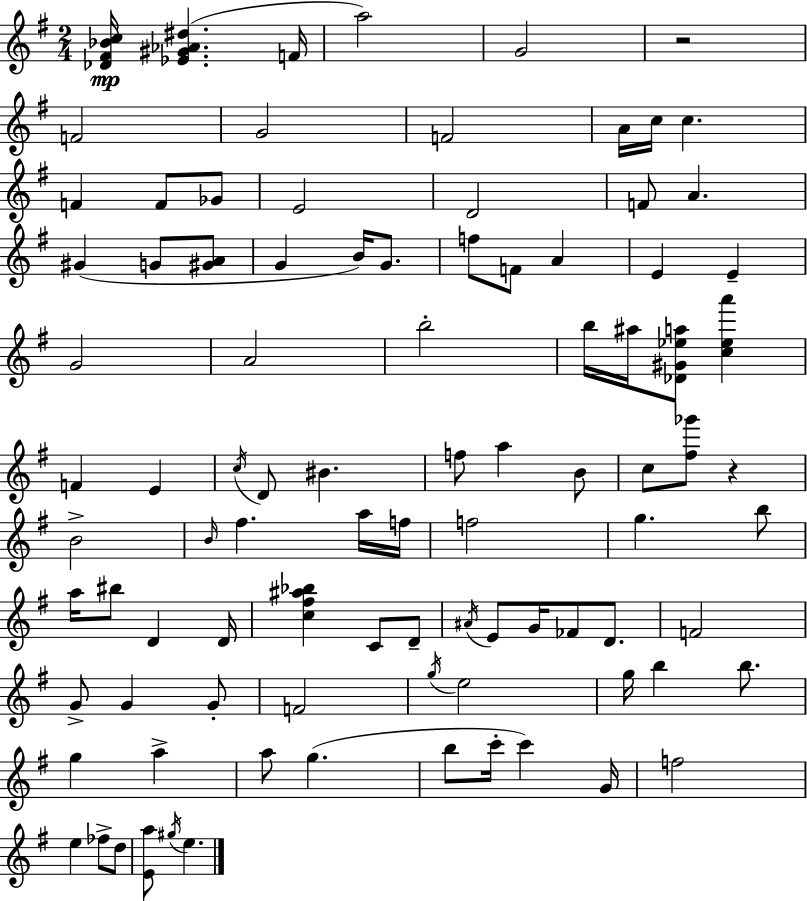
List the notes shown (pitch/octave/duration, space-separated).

[Db4,F#4,Bb4,C5]/s [Eb4,G#4,Ab4,D#5]/q. F4/s A5/h G4/h R/h F4/h G4/h F4/h A4/s C5/s C5/q. F4/q F4/e Gb4/e E4/h D4/h F4/e A4/q. G#4/q G4/e [G#4,A4]/e G4/q B4/s G4/e. F5/e F4/e A4/q E4/q E4/q G4/h A4/h B5/h B5/s A#5/s [Db4,G#4,Eb5,A5]/e [C5,Eb5,A6]/q F4/q E4/q {C5/s} D4/e B#4/q. F5/e A5/q B4/e C5/e [F#5,Gb6]/e R/q B4/h {B4/s} F#5/q. A5/s F5/s F5/h G5/q. B5/e A5/s B#5/e D4/q D4/s [C5,F#5,A#5,Bb5]/q C4/e D4/e {A#4/s} E4/e G4/s Fb4/e D4/e. F4/h G4/e G4/q G4/e F4/h {G5/s} E5/h G5/s B5/q B5/e. G5/q A5/q A5/e G5/q. B5/e C6/s C6/q G4/s F5/h E5/q Fb5/e D5/e [E4,A5]/e {G#5/s} E5/q.